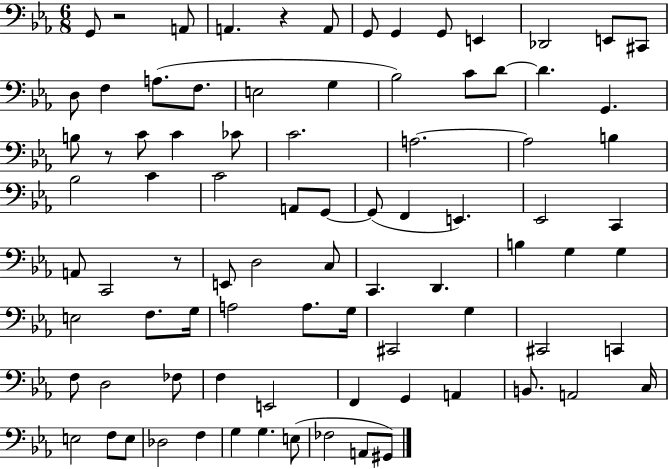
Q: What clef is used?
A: bass